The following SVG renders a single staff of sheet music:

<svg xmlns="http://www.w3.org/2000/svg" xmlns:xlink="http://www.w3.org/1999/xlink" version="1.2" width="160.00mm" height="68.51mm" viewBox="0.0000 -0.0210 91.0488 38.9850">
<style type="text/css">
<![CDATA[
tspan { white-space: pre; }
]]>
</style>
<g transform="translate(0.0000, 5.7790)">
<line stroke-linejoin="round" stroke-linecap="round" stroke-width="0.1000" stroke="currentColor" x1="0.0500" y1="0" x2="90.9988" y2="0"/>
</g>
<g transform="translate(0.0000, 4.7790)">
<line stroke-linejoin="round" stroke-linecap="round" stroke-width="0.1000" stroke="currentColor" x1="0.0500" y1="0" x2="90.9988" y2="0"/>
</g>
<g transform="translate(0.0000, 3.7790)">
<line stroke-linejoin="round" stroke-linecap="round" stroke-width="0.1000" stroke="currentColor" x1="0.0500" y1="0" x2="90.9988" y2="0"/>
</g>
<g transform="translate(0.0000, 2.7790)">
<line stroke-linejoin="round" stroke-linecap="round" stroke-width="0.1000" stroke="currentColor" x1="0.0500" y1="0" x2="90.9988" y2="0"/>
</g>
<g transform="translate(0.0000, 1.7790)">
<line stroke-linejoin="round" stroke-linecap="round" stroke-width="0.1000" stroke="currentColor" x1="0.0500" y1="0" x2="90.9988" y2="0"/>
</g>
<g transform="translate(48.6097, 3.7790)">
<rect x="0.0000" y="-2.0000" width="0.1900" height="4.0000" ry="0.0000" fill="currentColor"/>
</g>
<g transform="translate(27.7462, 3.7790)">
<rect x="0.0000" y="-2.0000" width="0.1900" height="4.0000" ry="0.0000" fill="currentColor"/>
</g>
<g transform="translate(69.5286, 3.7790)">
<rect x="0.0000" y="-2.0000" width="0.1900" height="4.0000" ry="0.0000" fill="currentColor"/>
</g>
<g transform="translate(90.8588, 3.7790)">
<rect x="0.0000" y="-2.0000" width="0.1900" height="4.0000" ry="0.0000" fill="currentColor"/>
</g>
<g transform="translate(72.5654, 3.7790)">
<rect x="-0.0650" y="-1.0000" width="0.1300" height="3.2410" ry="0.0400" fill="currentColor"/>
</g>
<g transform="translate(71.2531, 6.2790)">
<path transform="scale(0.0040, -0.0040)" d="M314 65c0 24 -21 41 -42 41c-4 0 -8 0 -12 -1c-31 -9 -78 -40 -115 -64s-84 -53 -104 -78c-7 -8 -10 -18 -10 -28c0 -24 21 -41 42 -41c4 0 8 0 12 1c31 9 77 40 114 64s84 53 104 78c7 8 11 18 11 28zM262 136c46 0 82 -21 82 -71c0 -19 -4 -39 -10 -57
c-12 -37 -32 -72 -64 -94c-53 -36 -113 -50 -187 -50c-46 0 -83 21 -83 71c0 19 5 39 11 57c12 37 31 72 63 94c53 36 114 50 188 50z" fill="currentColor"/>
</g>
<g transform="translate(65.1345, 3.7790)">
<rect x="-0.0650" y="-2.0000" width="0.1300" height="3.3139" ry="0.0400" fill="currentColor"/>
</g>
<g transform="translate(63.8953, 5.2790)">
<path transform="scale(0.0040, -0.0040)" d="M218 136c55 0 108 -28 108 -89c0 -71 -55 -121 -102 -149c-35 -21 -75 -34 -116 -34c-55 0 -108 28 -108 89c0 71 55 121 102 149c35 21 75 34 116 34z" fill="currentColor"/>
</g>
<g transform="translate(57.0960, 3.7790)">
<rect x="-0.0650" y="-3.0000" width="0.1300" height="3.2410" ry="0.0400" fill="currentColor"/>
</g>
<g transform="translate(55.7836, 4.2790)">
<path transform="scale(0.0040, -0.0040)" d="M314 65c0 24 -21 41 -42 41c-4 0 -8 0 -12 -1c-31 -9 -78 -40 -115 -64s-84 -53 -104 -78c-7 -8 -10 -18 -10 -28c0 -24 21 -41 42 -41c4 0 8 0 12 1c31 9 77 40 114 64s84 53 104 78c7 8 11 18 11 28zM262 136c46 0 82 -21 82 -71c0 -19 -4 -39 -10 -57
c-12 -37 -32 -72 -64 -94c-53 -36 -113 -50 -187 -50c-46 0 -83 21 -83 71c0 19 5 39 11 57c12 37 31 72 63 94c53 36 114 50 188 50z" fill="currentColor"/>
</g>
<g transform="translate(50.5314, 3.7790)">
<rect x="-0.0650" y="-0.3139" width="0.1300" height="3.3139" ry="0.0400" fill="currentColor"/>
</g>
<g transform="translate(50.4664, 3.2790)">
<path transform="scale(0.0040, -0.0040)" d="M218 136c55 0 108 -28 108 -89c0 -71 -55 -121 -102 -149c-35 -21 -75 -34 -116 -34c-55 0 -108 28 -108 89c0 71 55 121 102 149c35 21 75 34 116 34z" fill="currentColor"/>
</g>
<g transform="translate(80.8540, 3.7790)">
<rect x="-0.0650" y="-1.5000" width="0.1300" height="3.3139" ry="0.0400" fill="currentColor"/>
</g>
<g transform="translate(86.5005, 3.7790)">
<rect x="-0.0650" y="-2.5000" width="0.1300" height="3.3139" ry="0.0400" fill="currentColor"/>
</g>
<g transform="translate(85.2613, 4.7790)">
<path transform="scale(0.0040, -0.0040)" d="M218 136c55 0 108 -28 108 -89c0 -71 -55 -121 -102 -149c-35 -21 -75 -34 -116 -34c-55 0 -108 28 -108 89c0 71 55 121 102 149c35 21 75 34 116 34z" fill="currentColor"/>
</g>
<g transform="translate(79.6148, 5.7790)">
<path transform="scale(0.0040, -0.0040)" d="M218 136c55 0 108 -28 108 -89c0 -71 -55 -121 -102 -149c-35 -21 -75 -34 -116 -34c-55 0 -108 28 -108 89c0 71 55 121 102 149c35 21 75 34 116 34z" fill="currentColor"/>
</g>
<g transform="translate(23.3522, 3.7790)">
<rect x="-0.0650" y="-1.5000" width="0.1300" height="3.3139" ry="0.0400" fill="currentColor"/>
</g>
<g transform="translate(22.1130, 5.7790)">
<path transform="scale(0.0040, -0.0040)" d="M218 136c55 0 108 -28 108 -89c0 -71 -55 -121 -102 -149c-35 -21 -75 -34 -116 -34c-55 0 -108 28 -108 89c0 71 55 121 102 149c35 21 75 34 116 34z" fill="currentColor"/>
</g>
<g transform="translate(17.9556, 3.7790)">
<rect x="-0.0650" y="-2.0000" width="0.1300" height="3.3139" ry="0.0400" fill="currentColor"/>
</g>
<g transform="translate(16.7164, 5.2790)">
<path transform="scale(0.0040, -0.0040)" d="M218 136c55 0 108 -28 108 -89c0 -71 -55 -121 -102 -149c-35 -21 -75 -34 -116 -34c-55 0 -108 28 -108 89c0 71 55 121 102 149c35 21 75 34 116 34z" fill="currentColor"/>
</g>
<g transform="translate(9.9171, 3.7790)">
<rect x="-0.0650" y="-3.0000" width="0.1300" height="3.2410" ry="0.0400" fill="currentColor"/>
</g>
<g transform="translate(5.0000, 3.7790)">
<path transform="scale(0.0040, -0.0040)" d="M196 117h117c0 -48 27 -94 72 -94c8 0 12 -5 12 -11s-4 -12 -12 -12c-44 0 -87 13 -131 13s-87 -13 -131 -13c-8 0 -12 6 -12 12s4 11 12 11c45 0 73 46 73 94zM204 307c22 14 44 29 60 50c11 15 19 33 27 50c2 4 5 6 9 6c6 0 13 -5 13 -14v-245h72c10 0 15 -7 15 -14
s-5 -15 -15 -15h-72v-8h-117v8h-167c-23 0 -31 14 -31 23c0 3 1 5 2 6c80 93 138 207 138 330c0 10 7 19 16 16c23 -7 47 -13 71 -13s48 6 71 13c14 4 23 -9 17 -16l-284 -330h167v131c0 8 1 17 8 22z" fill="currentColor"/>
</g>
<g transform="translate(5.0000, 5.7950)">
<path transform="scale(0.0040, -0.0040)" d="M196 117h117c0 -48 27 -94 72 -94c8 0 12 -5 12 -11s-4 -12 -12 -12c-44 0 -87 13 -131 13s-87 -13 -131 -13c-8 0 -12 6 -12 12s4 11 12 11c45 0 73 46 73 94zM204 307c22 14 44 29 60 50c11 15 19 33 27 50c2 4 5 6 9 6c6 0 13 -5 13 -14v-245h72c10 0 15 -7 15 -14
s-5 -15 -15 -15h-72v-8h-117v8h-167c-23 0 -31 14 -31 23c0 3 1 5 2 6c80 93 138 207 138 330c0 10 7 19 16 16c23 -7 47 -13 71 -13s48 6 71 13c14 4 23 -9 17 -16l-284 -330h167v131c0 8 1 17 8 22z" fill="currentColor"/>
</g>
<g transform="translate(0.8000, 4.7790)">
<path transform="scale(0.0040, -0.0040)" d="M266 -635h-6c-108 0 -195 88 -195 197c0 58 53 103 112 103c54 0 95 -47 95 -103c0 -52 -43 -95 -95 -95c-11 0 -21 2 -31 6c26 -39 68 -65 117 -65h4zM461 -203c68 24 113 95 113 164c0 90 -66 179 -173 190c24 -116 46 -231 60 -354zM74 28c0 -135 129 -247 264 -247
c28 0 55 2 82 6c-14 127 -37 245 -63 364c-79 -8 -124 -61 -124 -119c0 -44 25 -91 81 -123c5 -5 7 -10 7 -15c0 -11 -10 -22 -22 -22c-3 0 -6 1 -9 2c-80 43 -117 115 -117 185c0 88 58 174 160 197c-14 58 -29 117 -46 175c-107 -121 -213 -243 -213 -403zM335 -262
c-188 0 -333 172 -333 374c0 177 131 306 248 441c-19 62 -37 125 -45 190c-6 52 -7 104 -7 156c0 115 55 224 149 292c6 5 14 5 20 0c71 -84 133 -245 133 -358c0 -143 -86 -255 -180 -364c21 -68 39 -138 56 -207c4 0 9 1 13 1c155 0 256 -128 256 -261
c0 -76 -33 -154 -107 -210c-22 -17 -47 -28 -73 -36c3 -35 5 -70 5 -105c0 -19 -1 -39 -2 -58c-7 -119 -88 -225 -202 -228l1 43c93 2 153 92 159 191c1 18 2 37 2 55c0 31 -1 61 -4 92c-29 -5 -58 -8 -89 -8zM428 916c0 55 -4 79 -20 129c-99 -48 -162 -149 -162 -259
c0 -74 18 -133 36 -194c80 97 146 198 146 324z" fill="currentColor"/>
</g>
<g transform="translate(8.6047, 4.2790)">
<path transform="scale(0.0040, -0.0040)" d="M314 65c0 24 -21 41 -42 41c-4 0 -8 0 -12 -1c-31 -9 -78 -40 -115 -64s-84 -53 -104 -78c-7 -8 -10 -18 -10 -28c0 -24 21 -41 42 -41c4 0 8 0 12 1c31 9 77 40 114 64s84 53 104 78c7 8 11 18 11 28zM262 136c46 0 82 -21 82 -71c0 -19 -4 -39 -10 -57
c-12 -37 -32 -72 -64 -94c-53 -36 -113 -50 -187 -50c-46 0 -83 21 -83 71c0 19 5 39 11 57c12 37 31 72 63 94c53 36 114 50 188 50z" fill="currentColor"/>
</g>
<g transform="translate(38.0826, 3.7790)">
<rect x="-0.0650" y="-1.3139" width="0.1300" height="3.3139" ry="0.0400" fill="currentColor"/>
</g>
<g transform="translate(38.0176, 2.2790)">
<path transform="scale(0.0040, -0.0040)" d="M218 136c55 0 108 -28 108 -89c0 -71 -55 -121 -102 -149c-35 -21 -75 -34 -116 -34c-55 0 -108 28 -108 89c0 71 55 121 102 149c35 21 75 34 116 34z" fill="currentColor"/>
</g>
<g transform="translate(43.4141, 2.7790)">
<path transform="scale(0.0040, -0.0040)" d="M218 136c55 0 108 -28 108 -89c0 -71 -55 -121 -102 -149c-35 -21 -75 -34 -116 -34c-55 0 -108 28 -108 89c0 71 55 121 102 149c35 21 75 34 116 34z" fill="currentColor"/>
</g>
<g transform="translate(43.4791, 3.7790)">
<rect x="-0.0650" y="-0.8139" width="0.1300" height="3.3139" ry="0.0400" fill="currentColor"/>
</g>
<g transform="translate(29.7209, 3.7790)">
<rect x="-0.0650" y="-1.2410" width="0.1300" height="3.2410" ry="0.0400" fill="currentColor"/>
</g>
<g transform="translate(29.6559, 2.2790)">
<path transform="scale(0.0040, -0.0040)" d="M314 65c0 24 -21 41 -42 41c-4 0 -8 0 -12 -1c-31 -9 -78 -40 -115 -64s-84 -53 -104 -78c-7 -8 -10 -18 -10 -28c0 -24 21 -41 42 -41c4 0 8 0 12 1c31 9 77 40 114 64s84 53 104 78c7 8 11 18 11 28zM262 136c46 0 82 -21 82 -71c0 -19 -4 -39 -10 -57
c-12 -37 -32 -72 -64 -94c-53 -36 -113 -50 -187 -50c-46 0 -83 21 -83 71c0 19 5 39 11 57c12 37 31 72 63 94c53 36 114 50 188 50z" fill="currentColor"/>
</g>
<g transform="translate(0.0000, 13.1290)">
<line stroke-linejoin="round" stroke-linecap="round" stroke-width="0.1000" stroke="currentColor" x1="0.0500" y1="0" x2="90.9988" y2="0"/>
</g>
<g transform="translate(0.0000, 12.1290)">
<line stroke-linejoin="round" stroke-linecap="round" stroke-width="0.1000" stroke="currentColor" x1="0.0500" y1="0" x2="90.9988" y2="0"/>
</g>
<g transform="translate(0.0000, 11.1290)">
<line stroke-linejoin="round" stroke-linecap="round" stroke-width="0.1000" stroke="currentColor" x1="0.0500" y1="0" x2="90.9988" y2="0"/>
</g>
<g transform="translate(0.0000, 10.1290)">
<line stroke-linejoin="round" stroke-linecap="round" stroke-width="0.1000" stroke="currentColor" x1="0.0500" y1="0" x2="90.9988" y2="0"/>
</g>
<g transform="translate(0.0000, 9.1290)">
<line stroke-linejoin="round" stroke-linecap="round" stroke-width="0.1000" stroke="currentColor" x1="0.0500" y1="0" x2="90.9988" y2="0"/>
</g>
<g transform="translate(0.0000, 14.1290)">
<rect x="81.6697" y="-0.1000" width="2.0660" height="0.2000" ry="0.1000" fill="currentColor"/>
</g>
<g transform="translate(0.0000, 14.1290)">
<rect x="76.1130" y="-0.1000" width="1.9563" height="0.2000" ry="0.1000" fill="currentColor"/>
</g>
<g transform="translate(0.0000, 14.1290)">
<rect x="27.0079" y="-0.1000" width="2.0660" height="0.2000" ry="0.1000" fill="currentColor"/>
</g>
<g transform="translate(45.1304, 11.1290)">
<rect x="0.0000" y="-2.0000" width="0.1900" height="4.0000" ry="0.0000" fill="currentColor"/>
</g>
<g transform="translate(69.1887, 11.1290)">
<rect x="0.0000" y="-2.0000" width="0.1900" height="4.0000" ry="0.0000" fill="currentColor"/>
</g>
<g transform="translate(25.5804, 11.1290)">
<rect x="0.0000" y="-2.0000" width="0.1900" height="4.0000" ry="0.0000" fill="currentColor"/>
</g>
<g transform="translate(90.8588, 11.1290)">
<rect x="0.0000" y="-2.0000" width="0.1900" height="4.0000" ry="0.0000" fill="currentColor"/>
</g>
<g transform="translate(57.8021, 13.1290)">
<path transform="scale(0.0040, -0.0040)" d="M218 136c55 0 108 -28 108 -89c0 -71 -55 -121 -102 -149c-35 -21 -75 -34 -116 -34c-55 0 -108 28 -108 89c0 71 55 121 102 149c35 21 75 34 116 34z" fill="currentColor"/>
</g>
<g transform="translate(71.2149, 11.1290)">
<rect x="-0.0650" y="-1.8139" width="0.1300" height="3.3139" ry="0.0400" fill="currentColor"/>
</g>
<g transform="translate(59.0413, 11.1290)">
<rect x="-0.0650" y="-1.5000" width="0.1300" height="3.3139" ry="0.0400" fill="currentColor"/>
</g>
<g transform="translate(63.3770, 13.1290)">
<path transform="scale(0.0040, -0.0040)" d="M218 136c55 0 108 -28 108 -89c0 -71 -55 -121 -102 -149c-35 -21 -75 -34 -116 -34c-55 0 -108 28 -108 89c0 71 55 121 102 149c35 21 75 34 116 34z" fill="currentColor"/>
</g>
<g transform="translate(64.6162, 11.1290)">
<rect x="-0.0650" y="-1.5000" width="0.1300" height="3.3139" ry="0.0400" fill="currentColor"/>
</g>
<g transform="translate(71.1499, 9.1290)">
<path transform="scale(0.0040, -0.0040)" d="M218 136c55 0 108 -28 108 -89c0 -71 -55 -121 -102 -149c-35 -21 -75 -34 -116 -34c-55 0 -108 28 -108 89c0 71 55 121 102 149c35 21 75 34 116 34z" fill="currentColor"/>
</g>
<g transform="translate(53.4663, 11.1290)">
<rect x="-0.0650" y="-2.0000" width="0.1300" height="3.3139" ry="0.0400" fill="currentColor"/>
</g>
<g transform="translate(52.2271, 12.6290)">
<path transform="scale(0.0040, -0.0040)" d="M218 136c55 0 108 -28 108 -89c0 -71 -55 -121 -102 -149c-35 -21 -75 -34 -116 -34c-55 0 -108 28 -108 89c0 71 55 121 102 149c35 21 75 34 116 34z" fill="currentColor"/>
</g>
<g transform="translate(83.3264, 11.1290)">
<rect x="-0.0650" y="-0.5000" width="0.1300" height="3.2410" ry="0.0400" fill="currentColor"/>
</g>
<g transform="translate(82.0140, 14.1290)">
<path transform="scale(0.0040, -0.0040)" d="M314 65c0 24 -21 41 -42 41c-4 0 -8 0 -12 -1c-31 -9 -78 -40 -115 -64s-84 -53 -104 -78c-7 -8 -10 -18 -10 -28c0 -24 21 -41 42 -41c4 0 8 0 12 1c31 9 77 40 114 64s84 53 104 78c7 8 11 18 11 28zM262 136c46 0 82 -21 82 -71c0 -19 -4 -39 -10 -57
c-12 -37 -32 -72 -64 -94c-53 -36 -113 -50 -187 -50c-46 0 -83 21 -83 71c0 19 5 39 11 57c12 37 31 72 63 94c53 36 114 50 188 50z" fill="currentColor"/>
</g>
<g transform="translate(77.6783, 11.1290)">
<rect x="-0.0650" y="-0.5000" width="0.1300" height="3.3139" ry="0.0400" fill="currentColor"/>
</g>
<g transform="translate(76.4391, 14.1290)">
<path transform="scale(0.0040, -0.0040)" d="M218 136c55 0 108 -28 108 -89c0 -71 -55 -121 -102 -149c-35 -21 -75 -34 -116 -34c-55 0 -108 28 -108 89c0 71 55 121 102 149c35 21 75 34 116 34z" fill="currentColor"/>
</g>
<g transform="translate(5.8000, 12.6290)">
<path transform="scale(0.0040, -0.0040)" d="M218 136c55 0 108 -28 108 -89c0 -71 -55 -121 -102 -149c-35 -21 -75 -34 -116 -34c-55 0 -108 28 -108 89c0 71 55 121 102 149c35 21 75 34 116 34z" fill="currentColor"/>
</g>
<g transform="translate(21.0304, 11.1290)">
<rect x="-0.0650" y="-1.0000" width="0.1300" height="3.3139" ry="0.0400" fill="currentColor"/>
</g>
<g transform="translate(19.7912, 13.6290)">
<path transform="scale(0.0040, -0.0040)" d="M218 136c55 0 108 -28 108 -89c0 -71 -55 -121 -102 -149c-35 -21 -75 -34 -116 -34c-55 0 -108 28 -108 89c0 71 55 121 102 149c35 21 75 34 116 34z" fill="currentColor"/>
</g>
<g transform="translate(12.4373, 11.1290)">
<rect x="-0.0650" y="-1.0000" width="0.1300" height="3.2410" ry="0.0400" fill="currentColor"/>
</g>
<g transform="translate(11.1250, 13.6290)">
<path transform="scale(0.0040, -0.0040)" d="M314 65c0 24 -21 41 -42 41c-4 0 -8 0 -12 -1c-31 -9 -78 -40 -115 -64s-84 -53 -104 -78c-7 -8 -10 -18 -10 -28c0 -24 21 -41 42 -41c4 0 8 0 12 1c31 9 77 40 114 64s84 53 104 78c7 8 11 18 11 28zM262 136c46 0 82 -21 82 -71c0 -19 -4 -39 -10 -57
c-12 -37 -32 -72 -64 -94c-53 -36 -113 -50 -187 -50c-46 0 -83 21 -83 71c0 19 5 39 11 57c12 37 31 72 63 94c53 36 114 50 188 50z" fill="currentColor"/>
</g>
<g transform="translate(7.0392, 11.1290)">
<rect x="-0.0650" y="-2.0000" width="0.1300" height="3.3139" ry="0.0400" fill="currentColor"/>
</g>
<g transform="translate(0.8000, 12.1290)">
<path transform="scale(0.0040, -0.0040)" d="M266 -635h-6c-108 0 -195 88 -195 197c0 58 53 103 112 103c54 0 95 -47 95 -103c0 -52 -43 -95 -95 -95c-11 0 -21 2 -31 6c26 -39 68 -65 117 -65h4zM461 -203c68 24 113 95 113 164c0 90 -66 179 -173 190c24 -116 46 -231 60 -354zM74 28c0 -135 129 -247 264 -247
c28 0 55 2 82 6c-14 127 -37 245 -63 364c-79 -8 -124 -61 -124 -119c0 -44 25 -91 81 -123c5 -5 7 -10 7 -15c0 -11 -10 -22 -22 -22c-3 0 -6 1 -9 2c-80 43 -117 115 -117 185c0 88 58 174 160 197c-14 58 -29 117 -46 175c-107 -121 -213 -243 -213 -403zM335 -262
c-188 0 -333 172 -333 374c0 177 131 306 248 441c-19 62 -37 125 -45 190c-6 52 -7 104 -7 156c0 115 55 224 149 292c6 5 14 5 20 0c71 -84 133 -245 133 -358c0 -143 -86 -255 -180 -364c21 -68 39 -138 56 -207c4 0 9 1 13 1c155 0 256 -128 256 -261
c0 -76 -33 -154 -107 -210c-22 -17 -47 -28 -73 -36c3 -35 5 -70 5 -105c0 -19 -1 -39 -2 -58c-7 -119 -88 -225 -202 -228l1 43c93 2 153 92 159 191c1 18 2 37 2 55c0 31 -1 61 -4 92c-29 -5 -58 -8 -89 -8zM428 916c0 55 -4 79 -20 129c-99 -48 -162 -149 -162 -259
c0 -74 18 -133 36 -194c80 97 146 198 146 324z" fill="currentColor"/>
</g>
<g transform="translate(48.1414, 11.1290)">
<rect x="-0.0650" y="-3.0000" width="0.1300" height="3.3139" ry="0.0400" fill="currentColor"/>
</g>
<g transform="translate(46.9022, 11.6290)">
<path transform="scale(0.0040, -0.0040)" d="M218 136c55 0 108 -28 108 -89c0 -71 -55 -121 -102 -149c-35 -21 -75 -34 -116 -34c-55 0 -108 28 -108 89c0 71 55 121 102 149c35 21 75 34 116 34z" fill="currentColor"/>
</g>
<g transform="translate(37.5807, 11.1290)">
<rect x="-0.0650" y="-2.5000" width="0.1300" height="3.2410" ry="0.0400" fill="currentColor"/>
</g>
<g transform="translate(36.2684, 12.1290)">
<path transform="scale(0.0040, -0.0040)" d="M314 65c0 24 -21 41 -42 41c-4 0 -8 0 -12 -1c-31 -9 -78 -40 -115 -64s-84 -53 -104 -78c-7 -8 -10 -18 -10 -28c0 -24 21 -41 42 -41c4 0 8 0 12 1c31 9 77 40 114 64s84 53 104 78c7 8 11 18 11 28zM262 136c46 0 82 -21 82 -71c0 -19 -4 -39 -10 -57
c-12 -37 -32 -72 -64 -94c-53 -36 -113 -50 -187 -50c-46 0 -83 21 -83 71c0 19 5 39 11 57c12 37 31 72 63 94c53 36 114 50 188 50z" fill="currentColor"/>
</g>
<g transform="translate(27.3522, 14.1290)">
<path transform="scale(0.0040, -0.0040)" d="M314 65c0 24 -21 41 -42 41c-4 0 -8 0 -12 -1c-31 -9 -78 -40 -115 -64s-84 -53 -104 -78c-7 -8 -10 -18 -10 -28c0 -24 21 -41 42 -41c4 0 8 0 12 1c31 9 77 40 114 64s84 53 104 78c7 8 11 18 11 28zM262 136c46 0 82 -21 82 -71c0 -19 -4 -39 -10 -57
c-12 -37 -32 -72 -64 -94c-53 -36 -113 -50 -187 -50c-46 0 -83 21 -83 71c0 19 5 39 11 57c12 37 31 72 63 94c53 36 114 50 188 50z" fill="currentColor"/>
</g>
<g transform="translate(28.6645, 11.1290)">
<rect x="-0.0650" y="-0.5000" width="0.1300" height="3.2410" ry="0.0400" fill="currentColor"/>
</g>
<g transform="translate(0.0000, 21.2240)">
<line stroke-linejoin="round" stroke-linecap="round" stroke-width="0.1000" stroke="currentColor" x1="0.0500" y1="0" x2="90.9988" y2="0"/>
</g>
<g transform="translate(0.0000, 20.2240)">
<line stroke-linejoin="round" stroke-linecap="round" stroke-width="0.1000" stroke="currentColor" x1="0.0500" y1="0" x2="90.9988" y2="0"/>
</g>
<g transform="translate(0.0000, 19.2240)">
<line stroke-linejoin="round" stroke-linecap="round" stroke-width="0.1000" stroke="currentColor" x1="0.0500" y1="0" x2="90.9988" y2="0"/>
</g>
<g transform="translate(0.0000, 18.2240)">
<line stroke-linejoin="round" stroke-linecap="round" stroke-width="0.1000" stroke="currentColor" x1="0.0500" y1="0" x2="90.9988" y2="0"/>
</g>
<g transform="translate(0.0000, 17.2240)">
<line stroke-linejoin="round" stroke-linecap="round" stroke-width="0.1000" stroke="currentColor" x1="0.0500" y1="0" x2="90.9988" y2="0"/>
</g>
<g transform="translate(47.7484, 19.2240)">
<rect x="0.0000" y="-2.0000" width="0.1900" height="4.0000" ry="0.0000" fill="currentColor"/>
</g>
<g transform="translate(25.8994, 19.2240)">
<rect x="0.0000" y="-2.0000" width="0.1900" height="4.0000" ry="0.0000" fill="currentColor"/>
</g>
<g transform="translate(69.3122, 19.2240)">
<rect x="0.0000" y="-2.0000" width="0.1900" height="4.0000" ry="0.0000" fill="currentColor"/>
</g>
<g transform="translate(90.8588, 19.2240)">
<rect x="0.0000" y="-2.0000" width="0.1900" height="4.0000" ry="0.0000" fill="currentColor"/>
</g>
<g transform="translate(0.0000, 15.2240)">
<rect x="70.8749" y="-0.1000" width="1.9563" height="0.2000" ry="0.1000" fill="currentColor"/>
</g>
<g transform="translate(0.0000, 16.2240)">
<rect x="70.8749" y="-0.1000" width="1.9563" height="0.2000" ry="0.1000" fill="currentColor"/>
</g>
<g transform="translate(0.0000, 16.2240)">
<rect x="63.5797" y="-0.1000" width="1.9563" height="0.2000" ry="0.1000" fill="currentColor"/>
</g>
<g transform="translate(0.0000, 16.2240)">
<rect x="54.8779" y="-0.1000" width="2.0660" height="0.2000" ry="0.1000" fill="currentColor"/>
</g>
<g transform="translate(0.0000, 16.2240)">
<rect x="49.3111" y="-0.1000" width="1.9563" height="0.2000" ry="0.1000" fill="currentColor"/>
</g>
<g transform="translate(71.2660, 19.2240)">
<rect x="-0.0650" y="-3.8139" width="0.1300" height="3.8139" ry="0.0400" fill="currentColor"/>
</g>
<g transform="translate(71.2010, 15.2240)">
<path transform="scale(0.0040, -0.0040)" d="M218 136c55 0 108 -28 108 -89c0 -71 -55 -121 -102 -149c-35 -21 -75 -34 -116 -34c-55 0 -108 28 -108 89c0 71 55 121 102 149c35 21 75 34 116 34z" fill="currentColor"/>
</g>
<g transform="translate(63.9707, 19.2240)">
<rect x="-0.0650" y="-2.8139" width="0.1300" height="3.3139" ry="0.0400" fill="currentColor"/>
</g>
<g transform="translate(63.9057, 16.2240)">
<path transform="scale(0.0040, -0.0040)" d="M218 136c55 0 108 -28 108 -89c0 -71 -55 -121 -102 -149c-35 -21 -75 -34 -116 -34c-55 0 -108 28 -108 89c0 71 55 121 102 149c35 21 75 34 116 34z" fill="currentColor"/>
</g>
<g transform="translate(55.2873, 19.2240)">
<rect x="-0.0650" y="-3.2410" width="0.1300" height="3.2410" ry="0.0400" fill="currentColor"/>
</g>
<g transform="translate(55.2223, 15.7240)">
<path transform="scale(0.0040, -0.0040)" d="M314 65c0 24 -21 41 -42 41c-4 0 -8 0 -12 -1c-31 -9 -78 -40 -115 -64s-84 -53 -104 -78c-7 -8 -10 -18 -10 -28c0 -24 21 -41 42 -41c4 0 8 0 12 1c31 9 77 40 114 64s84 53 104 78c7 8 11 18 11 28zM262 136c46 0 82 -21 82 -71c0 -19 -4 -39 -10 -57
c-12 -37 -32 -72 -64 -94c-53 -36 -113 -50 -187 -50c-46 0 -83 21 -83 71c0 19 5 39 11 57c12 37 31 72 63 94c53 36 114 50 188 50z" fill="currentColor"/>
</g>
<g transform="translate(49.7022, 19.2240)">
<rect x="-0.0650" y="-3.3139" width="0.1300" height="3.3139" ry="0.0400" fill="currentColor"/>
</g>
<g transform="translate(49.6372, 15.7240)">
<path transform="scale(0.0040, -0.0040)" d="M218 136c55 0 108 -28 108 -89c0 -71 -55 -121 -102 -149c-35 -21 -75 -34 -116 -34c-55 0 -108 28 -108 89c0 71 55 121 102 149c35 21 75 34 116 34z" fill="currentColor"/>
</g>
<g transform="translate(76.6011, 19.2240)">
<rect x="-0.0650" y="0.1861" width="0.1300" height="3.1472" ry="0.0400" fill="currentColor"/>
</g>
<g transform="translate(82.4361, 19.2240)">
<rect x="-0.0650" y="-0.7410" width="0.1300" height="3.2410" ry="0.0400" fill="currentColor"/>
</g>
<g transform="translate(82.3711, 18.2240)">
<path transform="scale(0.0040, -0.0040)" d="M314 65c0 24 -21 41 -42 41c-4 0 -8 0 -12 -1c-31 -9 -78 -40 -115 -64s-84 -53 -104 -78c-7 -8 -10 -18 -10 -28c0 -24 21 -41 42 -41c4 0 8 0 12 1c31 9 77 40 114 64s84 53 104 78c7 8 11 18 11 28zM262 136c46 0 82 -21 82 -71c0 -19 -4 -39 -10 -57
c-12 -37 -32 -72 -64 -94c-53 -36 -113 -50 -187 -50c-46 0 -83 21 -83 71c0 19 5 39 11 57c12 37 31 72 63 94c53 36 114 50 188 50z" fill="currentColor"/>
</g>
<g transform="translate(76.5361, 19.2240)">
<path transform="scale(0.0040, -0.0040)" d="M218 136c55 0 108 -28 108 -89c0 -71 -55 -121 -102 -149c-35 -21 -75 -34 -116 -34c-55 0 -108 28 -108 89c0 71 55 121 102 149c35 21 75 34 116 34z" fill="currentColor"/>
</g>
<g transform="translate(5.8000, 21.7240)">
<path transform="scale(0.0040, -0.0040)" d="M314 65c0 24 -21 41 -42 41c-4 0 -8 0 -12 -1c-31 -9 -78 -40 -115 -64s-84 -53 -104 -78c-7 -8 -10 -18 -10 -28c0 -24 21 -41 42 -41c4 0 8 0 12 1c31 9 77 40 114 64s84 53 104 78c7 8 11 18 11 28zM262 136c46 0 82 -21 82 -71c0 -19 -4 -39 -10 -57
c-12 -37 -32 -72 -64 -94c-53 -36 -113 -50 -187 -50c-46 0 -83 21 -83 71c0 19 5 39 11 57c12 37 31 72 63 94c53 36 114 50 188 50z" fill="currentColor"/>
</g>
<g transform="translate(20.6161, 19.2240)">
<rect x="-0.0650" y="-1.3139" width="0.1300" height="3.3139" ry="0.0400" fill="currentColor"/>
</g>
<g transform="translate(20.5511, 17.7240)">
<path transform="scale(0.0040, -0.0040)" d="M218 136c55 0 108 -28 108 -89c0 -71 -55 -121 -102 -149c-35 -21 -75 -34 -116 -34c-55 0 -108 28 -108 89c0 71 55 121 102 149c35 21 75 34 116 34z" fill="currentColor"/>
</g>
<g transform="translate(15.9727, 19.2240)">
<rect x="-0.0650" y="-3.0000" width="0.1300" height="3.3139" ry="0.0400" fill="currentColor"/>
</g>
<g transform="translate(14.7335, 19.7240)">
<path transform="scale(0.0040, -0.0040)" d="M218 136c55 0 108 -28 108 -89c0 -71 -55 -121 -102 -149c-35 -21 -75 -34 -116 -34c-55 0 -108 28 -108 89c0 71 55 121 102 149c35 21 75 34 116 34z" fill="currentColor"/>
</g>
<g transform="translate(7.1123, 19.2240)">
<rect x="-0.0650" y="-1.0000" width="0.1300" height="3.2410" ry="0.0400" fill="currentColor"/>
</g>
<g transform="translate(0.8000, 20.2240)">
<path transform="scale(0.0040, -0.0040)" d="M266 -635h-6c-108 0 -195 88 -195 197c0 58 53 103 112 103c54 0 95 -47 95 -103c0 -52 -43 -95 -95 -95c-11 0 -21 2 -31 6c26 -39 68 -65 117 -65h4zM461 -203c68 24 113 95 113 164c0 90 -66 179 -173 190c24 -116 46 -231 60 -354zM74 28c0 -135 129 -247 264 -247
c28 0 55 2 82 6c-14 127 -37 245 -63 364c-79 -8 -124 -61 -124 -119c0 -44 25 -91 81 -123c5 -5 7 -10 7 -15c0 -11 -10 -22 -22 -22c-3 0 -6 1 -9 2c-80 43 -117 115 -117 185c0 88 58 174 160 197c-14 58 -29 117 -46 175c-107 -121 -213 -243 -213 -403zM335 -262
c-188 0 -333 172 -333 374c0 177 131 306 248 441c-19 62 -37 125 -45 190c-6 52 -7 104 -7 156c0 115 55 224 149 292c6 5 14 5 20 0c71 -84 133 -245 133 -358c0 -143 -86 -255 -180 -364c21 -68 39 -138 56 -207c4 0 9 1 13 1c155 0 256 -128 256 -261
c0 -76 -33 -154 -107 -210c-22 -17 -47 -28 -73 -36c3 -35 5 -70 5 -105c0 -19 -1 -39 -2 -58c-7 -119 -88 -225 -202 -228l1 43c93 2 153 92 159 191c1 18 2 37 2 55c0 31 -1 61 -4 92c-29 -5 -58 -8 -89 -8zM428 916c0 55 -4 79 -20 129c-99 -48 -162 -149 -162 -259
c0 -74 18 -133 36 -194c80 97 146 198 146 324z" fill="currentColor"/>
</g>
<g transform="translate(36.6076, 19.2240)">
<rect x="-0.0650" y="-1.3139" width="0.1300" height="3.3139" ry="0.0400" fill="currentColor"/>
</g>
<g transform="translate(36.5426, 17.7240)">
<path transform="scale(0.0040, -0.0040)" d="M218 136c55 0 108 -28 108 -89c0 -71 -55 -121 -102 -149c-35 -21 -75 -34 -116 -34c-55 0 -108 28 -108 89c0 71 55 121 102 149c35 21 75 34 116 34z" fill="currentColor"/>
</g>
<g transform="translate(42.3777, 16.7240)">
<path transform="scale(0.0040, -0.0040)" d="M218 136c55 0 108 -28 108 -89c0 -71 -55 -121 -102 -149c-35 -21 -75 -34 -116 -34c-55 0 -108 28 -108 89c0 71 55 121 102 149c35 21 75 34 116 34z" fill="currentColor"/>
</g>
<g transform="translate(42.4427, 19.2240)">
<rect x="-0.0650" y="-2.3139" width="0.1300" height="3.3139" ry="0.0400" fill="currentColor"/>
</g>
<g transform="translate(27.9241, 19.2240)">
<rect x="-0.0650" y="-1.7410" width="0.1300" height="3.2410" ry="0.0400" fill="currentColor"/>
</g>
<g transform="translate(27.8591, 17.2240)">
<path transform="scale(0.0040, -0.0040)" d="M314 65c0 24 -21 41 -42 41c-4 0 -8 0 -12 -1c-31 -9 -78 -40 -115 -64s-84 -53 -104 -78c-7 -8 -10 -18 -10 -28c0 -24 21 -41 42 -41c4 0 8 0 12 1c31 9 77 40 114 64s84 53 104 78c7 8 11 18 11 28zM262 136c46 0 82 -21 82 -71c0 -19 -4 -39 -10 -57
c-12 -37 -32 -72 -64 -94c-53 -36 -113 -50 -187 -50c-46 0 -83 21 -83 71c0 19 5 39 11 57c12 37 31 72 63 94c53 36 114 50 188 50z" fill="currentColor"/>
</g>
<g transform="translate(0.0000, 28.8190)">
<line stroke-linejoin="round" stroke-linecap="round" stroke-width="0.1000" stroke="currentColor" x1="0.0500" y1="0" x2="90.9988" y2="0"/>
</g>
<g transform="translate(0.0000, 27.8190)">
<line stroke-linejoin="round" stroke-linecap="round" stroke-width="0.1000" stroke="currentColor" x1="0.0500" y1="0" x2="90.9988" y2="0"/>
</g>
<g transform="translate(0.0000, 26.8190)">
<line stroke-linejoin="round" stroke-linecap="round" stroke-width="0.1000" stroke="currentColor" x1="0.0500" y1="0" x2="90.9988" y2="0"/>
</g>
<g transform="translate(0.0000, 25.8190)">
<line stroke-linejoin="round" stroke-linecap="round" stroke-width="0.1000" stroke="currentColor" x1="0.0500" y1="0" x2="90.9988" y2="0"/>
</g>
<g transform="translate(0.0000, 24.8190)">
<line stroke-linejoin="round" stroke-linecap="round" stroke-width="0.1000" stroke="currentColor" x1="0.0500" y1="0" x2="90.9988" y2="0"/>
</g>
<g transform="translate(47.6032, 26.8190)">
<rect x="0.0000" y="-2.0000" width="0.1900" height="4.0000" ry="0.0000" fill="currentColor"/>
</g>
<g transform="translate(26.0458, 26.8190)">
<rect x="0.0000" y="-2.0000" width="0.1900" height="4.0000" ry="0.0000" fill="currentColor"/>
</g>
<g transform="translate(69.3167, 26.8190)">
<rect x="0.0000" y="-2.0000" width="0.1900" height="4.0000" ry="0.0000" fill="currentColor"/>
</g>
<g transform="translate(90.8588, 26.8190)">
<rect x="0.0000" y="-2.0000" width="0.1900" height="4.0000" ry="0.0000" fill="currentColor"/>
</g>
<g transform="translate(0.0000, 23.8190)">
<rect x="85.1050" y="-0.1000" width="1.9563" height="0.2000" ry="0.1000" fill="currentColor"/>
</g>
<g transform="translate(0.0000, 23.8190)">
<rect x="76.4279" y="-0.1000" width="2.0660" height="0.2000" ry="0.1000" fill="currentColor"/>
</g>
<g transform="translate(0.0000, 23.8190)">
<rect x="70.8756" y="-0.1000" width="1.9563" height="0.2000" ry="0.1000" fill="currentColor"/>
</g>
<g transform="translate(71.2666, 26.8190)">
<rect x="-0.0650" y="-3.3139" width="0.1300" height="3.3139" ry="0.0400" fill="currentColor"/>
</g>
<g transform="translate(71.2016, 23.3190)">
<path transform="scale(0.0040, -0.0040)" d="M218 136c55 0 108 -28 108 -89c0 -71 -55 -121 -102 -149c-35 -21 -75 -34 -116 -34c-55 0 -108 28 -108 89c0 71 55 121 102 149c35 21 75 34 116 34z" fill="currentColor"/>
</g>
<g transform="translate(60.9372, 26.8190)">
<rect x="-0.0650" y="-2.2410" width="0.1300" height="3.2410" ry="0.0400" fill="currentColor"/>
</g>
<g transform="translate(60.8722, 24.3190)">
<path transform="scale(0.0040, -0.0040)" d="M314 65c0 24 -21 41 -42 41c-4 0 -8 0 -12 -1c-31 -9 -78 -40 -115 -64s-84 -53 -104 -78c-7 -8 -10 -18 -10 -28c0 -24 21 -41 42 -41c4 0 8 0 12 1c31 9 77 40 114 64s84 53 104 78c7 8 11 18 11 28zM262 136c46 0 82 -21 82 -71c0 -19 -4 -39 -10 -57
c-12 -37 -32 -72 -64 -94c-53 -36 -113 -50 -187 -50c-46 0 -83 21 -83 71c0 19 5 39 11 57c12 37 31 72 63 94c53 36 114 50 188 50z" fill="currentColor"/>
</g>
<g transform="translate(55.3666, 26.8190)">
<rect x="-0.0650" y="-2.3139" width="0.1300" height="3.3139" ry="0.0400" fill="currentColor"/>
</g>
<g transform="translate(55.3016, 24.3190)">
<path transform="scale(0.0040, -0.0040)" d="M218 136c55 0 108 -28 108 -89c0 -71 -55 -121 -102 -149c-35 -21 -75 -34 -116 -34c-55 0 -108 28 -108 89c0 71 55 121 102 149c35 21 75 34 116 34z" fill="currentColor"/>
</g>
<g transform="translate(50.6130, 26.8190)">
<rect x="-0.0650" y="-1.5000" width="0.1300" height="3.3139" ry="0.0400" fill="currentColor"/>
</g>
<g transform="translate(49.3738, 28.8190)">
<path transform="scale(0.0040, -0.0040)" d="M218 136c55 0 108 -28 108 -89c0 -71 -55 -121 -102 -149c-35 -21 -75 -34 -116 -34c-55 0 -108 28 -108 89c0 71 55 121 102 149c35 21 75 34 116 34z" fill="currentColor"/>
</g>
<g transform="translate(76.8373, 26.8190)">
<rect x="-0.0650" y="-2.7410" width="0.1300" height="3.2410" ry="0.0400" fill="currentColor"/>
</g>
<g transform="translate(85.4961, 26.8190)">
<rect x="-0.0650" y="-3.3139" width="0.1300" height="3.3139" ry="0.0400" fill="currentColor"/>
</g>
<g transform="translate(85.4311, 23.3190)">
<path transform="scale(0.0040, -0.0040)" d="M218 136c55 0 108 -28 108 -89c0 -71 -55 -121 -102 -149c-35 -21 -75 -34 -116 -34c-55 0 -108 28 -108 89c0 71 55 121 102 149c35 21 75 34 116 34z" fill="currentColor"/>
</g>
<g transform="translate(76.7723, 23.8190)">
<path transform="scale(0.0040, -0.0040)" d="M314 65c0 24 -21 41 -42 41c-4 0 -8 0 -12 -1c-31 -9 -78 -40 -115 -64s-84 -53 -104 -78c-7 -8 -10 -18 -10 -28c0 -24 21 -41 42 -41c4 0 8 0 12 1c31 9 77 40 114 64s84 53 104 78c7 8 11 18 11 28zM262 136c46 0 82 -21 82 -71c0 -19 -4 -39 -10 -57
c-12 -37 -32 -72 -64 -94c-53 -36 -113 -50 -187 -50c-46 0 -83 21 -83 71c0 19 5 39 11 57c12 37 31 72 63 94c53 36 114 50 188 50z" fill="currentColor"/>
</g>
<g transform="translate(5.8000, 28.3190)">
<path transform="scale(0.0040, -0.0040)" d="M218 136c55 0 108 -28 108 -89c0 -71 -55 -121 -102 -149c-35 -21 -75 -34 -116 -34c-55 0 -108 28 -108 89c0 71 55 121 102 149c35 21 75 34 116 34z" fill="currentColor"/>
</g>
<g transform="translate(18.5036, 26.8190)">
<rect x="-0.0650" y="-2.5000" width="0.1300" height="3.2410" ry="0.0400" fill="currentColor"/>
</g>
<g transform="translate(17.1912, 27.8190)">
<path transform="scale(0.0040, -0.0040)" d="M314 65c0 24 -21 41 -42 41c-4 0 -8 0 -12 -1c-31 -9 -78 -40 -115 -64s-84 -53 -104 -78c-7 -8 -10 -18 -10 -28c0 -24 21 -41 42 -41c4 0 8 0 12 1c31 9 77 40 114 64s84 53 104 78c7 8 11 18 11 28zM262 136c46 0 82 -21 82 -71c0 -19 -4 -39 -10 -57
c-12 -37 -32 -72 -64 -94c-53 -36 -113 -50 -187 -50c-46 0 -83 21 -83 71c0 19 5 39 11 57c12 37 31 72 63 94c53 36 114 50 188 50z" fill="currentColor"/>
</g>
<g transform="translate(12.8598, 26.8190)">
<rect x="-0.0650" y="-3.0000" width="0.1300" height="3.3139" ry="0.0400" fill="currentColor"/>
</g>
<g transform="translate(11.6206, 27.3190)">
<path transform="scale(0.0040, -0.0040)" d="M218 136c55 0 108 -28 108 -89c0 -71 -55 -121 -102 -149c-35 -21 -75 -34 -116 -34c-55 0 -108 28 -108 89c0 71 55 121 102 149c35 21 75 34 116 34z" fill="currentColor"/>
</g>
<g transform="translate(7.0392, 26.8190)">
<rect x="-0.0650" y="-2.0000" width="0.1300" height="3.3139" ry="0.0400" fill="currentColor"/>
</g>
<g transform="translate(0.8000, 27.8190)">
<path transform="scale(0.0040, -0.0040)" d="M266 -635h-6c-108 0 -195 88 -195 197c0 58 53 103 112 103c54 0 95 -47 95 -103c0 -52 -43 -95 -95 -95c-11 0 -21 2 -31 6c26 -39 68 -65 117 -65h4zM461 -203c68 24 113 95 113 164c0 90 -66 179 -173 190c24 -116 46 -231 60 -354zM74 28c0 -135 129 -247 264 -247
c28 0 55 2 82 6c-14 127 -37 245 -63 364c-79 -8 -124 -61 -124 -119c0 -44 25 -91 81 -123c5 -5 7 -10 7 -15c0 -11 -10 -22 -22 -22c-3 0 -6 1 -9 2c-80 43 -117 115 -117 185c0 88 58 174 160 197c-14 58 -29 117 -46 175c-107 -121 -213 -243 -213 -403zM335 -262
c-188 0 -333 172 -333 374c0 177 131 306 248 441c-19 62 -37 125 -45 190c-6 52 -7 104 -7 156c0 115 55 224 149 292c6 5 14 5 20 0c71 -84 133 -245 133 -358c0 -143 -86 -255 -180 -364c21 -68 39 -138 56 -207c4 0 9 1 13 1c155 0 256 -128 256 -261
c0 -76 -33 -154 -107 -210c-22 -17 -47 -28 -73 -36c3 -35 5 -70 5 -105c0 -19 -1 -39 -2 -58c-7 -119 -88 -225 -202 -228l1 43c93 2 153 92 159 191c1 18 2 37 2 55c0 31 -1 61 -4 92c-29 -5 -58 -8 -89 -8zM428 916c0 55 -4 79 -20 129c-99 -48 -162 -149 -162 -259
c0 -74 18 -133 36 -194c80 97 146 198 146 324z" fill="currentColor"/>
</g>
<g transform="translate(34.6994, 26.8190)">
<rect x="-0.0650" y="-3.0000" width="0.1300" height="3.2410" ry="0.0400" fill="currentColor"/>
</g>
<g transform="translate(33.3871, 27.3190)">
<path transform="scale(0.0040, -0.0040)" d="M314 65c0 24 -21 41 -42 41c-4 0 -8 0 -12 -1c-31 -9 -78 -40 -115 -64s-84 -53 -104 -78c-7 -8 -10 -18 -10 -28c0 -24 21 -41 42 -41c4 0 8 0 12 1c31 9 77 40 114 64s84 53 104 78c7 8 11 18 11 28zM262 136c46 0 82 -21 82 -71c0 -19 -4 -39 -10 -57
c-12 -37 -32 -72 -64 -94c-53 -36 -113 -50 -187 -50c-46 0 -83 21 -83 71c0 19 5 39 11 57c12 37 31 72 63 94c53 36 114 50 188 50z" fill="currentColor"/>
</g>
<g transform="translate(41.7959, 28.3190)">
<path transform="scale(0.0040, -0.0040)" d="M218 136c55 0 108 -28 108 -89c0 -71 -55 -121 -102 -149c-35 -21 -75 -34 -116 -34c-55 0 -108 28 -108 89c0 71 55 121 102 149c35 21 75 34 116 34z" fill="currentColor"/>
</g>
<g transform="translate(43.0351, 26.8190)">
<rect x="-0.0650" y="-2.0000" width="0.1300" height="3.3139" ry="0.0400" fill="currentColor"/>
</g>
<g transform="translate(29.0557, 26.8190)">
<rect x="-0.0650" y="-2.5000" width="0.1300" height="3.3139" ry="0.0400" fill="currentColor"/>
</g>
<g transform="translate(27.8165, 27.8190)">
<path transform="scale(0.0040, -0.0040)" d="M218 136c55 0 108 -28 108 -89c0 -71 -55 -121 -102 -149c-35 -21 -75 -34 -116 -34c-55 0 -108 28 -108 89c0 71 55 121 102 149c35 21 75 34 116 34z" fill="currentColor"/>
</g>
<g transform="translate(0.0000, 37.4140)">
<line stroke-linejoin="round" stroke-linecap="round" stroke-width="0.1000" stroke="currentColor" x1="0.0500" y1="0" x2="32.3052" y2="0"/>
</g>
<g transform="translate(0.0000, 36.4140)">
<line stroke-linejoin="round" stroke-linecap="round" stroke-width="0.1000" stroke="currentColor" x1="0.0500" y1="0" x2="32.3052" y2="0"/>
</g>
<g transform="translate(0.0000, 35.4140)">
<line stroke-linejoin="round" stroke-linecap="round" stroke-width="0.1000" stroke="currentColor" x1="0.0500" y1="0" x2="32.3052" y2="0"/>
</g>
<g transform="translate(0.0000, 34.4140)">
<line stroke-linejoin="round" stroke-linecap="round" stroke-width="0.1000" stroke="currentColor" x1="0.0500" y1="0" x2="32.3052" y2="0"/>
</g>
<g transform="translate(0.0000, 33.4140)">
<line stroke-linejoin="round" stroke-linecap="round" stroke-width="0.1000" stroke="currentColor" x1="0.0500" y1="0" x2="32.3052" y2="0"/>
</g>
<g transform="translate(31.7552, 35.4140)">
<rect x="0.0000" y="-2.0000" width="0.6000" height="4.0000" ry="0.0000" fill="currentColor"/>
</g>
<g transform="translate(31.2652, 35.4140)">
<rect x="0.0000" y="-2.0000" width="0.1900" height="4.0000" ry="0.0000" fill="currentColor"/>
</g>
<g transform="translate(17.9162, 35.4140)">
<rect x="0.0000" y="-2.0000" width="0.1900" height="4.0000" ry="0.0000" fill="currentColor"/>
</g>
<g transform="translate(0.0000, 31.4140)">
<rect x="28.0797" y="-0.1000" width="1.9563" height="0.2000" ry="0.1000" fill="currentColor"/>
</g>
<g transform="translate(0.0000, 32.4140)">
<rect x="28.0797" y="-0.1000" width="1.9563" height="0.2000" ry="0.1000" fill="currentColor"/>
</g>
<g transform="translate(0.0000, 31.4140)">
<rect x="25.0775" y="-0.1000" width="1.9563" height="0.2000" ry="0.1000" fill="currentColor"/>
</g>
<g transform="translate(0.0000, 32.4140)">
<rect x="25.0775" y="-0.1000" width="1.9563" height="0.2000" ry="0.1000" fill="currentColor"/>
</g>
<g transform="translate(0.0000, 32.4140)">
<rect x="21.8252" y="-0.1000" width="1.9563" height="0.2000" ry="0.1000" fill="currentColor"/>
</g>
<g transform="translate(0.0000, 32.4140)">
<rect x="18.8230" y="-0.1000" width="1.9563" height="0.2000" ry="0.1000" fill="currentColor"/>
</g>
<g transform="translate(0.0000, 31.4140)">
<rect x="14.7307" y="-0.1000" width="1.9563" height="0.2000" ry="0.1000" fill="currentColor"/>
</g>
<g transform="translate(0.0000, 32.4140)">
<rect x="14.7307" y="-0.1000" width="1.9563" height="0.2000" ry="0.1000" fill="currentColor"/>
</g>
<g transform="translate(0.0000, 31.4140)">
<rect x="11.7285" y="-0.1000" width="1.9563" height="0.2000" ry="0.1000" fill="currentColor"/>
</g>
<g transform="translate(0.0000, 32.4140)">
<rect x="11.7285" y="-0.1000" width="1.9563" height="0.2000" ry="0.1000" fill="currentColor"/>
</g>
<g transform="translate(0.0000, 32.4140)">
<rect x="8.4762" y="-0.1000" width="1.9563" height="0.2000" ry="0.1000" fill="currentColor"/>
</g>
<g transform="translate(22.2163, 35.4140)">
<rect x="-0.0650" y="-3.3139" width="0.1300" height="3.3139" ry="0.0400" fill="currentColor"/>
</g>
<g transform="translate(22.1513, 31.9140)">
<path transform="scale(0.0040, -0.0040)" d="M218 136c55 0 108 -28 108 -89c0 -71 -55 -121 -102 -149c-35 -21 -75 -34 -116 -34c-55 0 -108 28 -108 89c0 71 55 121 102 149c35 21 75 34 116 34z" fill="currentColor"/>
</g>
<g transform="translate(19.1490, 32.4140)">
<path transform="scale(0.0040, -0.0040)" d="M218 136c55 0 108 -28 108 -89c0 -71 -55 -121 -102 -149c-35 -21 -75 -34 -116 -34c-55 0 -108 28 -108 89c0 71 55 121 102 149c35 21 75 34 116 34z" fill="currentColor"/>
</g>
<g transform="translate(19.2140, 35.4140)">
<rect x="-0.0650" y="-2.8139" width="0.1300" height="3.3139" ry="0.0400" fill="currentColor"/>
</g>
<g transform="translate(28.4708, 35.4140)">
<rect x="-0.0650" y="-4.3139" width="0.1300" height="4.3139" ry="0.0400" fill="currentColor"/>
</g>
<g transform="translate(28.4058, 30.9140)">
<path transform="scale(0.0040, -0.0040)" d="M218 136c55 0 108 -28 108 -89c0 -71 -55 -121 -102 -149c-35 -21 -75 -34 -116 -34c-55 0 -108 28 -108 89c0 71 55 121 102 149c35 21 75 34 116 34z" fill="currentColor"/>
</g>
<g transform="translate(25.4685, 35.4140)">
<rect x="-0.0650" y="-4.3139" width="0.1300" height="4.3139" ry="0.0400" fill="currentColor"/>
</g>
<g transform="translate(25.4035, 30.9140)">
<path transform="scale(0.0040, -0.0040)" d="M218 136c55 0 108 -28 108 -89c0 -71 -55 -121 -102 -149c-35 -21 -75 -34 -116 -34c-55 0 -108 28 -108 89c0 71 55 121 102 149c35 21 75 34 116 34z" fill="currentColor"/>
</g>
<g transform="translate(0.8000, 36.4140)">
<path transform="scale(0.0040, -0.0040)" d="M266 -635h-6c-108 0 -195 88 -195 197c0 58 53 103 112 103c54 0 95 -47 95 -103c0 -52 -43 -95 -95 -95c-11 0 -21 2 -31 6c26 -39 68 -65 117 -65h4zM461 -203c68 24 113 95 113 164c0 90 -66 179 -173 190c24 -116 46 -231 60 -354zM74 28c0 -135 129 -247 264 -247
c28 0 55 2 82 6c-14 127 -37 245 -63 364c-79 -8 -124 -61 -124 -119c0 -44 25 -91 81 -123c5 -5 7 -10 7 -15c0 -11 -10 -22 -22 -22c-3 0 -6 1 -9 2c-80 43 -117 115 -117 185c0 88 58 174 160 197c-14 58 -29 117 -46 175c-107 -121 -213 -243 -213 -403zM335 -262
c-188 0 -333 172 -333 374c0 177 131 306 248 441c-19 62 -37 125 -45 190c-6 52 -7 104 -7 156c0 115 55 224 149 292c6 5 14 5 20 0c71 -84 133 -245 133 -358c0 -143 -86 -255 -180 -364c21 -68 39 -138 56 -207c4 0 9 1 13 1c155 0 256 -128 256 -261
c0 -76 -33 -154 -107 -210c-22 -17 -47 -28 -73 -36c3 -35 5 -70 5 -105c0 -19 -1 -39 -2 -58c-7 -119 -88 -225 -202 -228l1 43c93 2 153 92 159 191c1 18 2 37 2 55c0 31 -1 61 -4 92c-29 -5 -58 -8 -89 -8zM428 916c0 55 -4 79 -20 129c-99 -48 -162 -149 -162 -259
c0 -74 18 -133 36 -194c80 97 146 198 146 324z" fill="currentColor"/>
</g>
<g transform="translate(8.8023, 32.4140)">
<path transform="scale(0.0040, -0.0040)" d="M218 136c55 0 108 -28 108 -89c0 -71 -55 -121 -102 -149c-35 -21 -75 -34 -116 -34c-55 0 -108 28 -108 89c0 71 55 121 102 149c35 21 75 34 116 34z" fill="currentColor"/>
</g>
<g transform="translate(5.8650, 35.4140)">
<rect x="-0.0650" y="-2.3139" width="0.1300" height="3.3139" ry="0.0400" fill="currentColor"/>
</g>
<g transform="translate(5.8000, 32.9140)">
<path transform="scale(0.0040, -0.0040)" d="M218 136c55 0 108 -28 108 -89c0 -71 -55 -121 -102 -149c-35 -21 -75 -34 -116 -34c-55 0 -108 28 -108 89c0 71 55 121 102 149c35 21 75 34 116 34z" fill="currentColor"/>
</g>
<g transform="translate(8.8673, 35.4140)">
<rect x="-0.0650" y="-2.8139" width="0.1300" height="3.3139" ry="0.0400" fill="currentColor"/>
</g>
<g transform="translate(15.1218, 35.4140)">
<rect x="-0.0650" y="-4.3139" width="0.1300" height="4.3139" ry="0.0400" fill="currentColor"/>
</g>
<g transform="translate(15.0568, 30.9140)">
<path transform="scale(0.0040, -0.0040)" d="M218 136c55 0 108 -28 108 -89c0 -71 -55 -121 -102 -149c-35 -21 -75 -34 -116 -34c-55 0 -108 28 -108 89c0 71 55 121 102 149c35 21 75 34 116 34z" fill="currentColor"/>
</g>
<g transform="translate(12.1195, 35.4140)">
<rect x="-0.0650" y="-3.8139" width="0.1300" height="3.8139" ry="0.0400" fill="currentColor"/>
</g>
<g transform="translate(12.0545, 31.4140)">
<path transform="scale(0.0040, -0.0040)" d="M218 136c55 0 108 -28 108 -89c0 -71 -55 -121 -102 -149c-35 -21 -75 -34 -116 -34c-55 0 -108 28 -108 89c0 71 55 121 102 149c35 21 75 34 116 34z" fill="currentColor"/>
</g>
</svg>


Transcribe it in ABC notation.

X:1
T:
M:4/4
L:1/8
K:C
A4 F2 E2 | e4 e2 d2 | c2 A4 F2 | D4 E2 G2 |
F2 D4 D2 | C4 G4 | A2 F2 E2 E2 | f2 C2 C4 |
D4 A2 e2 | f4 e2 g2 | b2 b4 a2 | c'2 B2 d4 |
F2 A2 G4 | G2 A4 F2 | E2 g2 g4 | b2 a4 b2 |
g2 a2 c'2 d'2 | a2 b2 d'2 d'2 |]